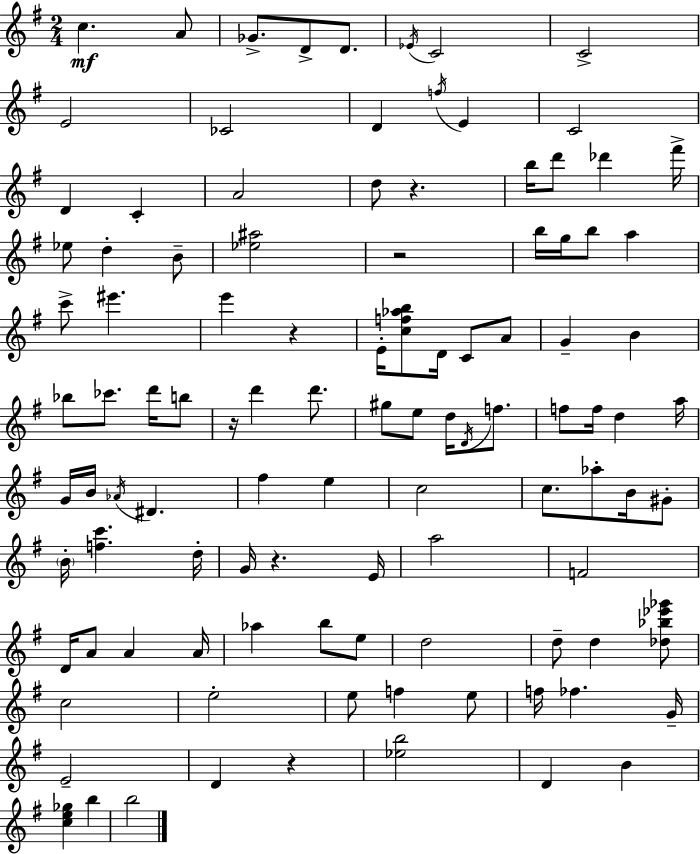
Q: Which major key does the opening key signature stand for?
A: G major